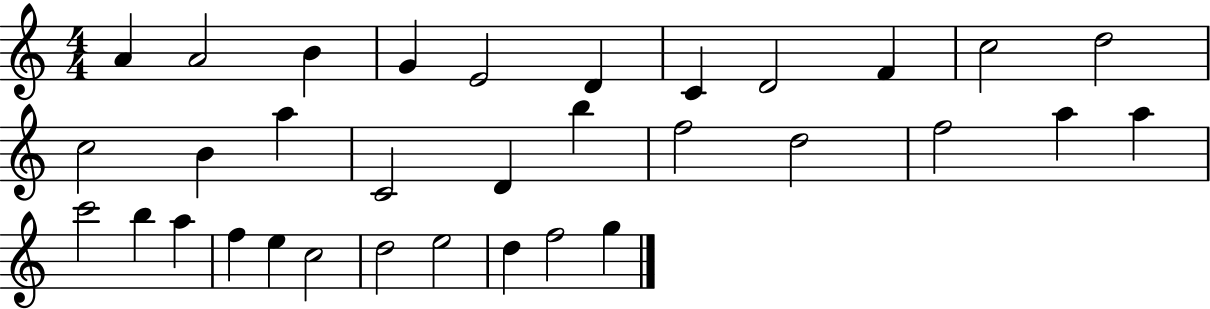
X:1
T:
M:4/4
L:1/8
K:C
A2 A4 B2 | G2 E4 D2 | C2 D4 F2 | c4 d4 |
c4 B2 a2 | C4 D2 b2 | f4 d4 | f4 a2 a2 |
c'4 b2 a2 | f2 e2 c4 | d4 e4 | d2 f4 g2 |]